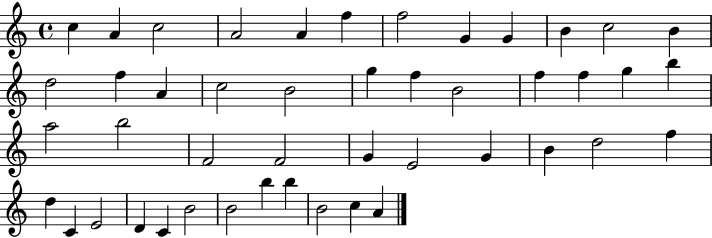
C5/q A4/q C5/h A4/h A4/q F5/q F5/h G4/q G4/q B4/q C5/h B4/q D5/h F5/q A4/q C5/h B4/h G5/q F5/q B4/h F5/q F5/q G5/q B5/q A5/h B5/h F4/h F4/h G4/q E4/h G4/q B4/q D5/h F5/q D5/q C4/q E4/h D4/q C4/q B4/h B4/h B5/q B5/q B4/h C5/q A4/q